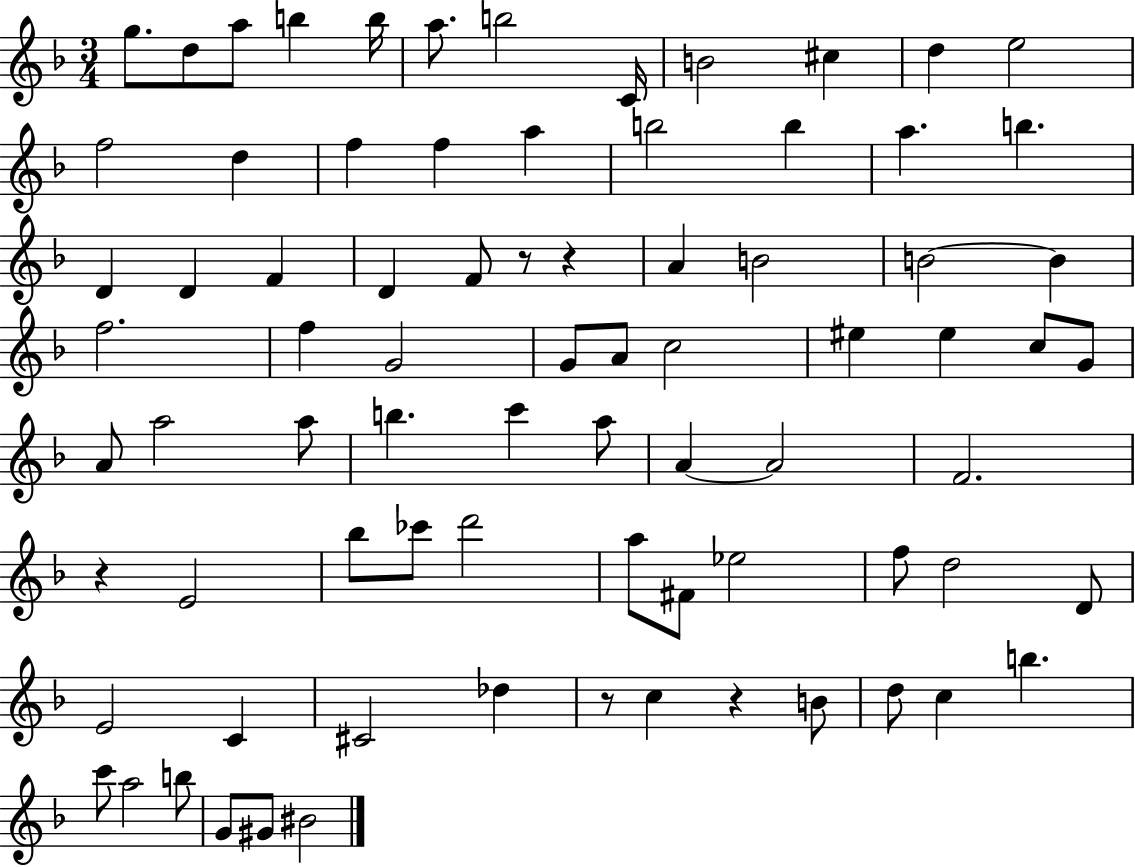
{
  \clef treble
  \numericTimeSignature
  \time 3/4
  \key f \major
  g''8. d''8 a''8 b''4 b''16 | a''8. b''2 c'16 | b'2 cis''4 | d''4 e''2 | \break f''2 d''4 | f''4 f''4 a''4 | b''2 b''4 | a''4. b''4. | \break d'4 d'4 f'4 | d'4 f'8 r8 r4 | a'4 b'2 | b'2~ b'4 | \break f''2. | f''4 g'2 | g'8 a'8 c''2 | eis''4 eis''4 c''8 g'8 | \break a'8 a''2 a''8 | b''4. c'''4 a''8 | a'4~ a'2 | f'2. | \break r4 e'2 | bes''8 ces'''8 d'''2 | a''8 fis'8 ees''2 | f''8 d''2 d'8 | \break e'2 c'4 | cis'2 des''4 | r8 c''4 r4 b'8 | d''8 c''4 b''4. | \break c'''8 a''2 b''8 | g'8 gis'8 bis'2 | \bar "|."
}